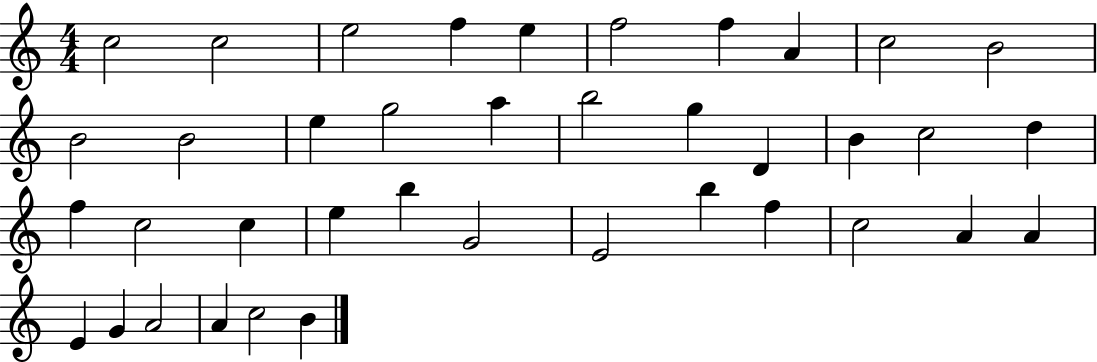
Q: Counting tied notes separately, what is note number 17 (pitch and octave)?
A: G5